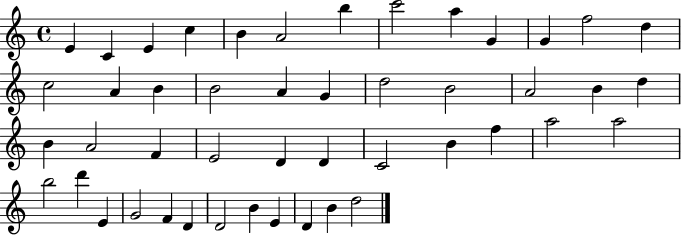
{
  \clef treble
  \time 4/4
  \defaultTimeSignature
  \key c \major
  e'4 c'4 e'4 c''4 | b'4 a'2 b''4 | c'''2 a''4 g'4 | g'4 f''2 d''4 | \break c''2 a'4 b'4 | b'2 a'4 g'4 | d''2 b'2 | a'2 b'4 d''4 | \break b'4 a'2 f'4 | e'2 d'4 d'4 | c'2 b'4 f''4 | a''2 a''2 | \break b''2 d'''4 e'4 | g'2 f'4 d'4 | d'2 b'4 e'4 | d'4 b'4 d''2 | \break \bar "|."
}